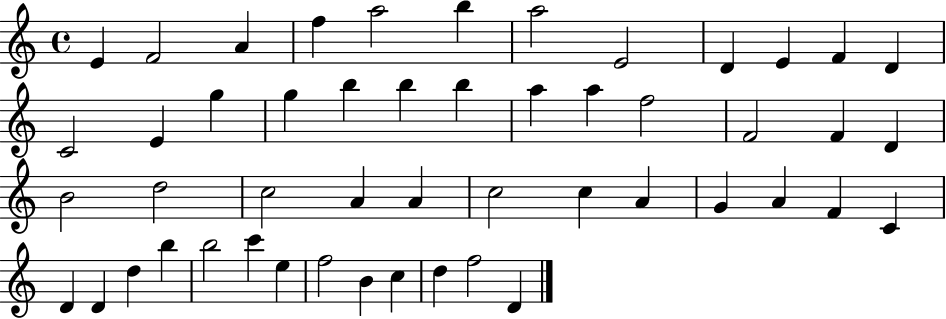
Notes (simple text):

E4/q F4/h A4/q F5/q A5/h B5/q A5/h E4/h D4/q E4/q F4/q D4/q C4/h E4/q G5/q G5/q B5/q B5/q B5/q A5/q A5/q F5/h F4/h F4/q D4/q B4/h D5/h C5/h A4/q A4/q C5/h C5/q A4/q G4/q A4/q F4/q C4/q D4/q D4/q D5/q B5/q B5/h C6/q E5/q F5/h B4/q C5/q D5/q F5/h D4/q